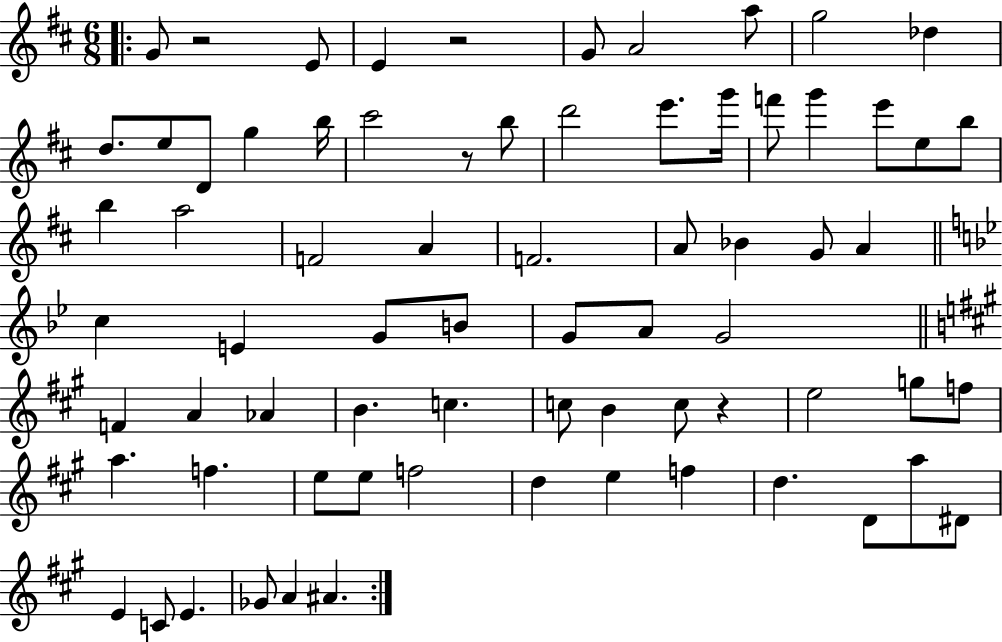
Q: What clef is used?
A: treble